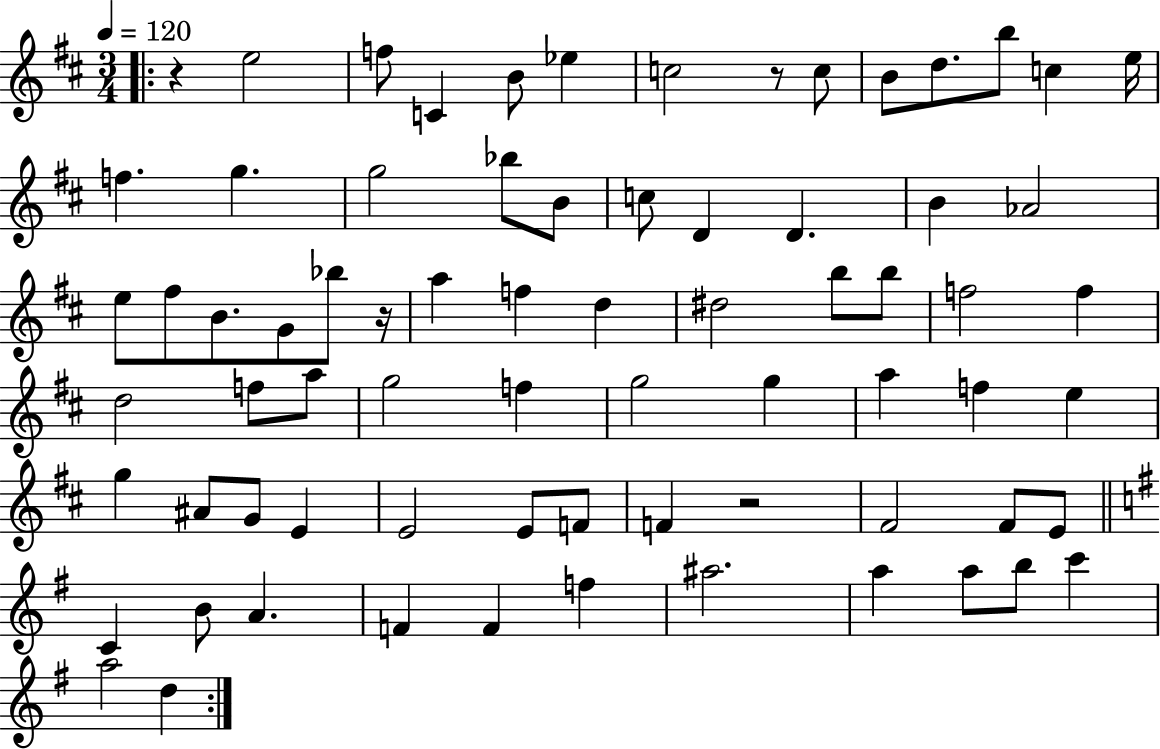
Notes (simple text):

R/q E5/h F5/e C4/q B4/e Eb5/q C5/h R/e C5/e B4/e D5/e. B5/e C5/q E5/s F5/q. G5/q. G5/h Bb5/e B4/e C5/e D4/q D4/q. B4/q Ab4/h E5/e F#5/e B4/e. G4/e Bb5/e R/s A5/q F5/q D5/q D#5/h B5/e B5/e F5/h F5/q D5/h F5/e A5/e G5/h F5/q G5/h G5/q A5/q F5/q E5/q G5/q A#4/e G4/e E4/q E4/h E4/e F4/e F4/q R/h F#4/h F#4/e E4/e C4/q B4/e A4/q. F4/q F4/q F5/q A#5/h. A5/q A5/e B5/e C6/q A5/h D5/q